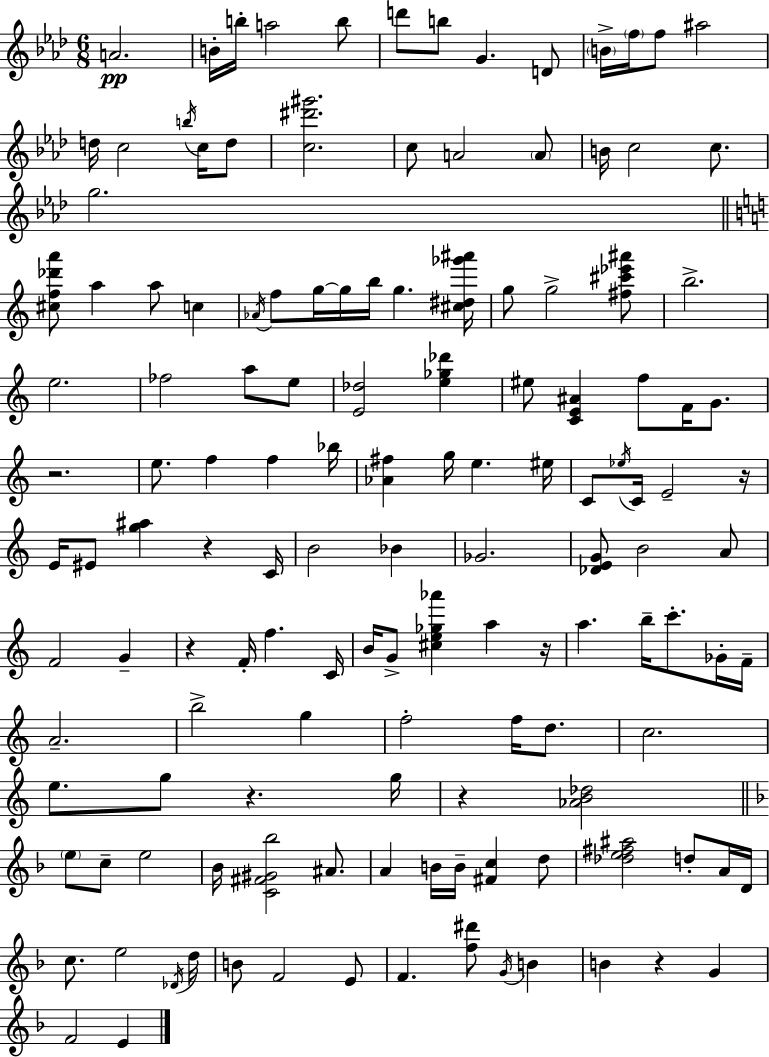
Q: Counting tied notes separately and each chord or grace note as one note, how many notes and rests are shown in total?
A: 137